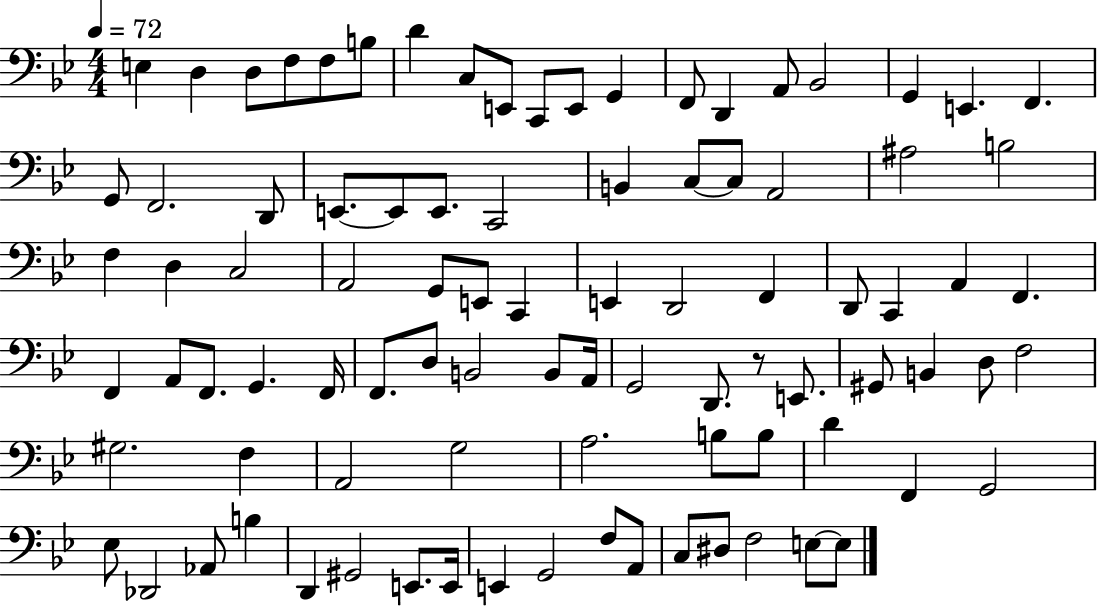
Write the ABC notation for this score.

X:1
T:
M:4/4
L:1/8
Q:1/4=72
K:Bb clef=bass
=E,2 D,2 D, F, F, =B, | D2 C, =E,, C,, =E,, G,,2 | F,, D,,2 A,, B,,4 | G,,2 =E,,3 F,,3 |
G,, F,,6 D,, | =E,,3/2- =E,, =E,,3/2 C,,4 | =B,,2 C,- C, A,,4 | ^A,4 =B,4 |
F,2 D,2 C,4 | A,,4 G,, =E,, C,,2 | =E,,2 D,,4 F,,2 | D,, C,,2 A,,2 F,,3 |
F,,2 A,, F,,3/2 G,,3 F,,/2 | F,,3/2 D, =B,,4 =B,, A,,/2 | G,,4 D,,3/2 z =E,,3/2 | ^G,, =B,,2 D, F,4 |
^G,6 F,2 | A,,4 G,4 | A,6 =B, =B, | D2 F,,2 G,,4 |
E, _D,,4 _A,, =B,2 | D,,2 ^G,,4 =E,,3/2 =E,,/2 | =E,,2 G,,4 F, A,, | C, ^D, F,4 =E,- =E, |]